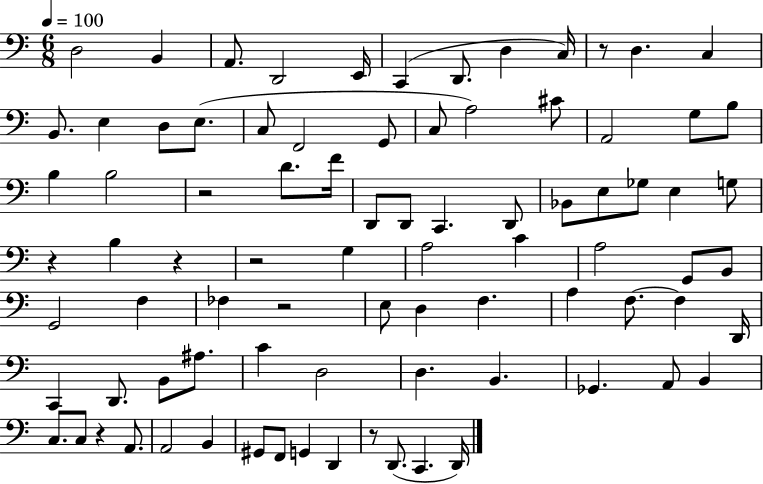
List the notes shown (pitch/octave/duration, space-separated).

D3/h B2/q A2/e. D2/h E2/s C2/q D2/e. D3/q C3/s R/e D3/q. C3/q B2/e. E3/q D3/e E3/e. C3/e F2/h G2/e C3/e A3/h C#4/e A2/h G3/e B3/e B3/q B3/h R/h D4/e. F4/s D2/e D2/e C2/q. D2/e Bb2/e E3/e Gb3/e E3/q G3/e R/q B3/q R/q R/h G3/q A3/h C4/q A3/h G2/e B2/e G2/h F3/q Fb3/q R/h E3/e D3/q F3/q. A3/q F3/e. F3/q D2/s C2/q D2/e. B2/e A#3/e. C4/q D3/h D3/q. B2/q. Gb2/q. A2/e B2/q C3/e. C3/e R/q A2/e. A2/h B2/q G#2/e F2/e G2/q D2/q R/e D2/e. C2/q. D2/s